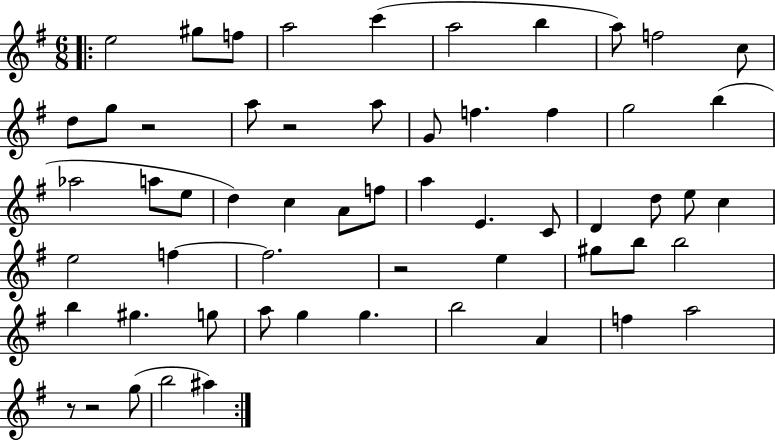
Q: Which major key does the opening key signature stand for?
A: G major